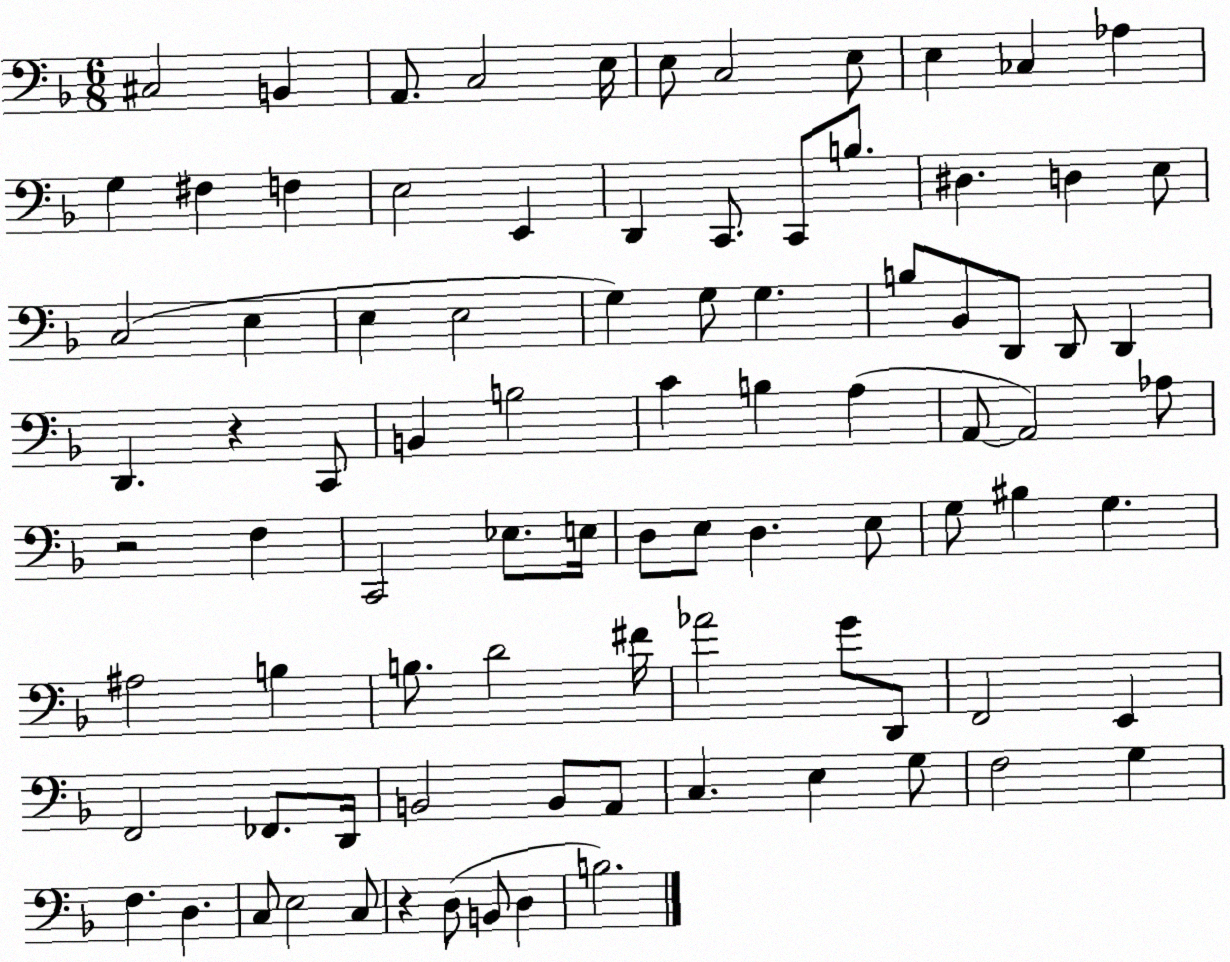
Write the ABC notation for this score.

X:1
T:
M:6/8
L:1/8
K:F clef=bass
^C,4 =B,,2 | A,,3/2 C,4 E,/2 | E, C,4 E, | E,2 _C,2 _A,2 |
G,2 ^F,2 =F,2 | E,4 E,,2 | D,,2 C,,3/2 C,, =B,3/2 | ^D,3 =D,2 E, |
(C,4 E,2 | E,2 E,4 | G,2) G, G,3 | =B, _B,, D,, D,, D,,2 |
D,,3 z2 C,, | =B,,2 =B,4 | C2 =B,2 (A,2 | A,,- A,,4) _A, |
z4 F,2 | C,,4 _E,3/2 =E,/2 | D, E, D,3 E, | G, ^B,2 G,3 |
^A,4 =B,2 | =B,3/2 D4 ^F/2 | _A4 G D,, | F,,4 E,,2 |
F,,4 _F,,3/2 D,,/2 | =B,,4 =B,, A,, | C,3 E,2 G, | F,4 G,2 |
F,3 D,3 | C, E,4 C, | z2 (D, =B,, D,2 | =B,6) |]